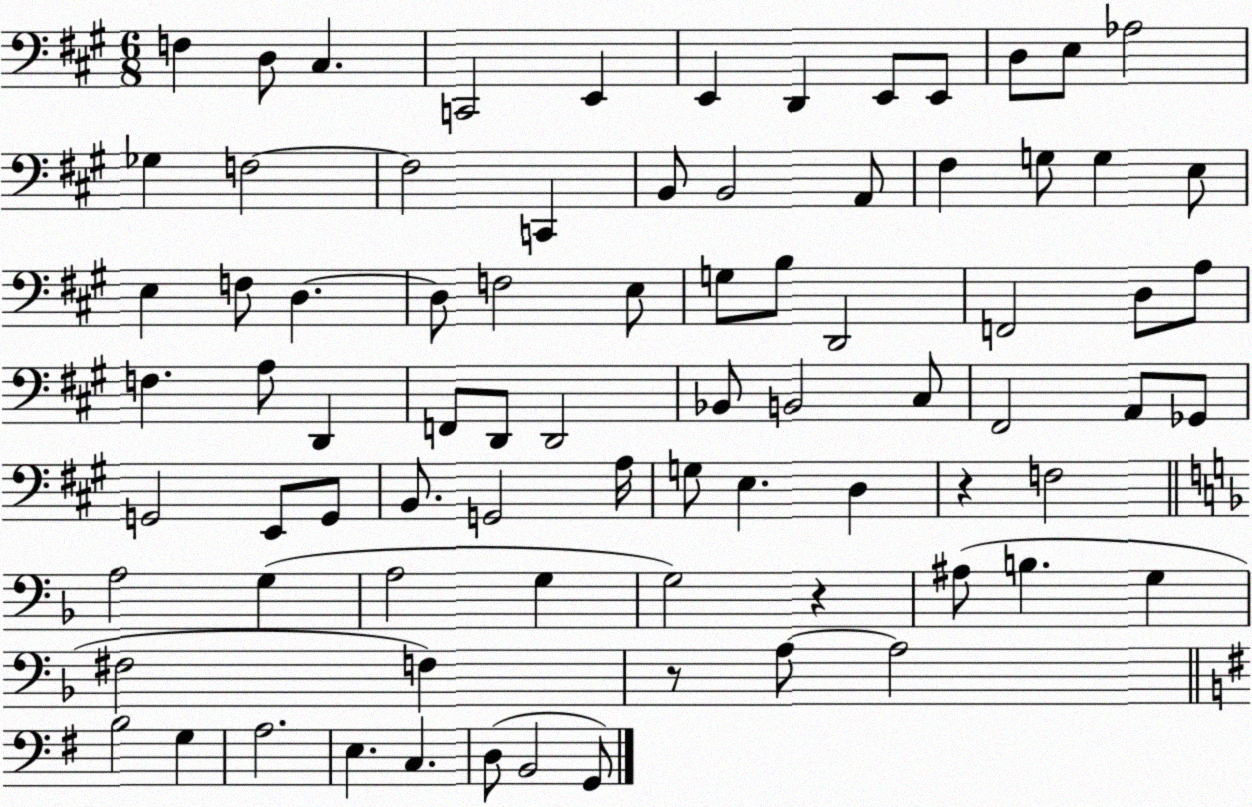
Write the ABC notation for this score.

X:1
T:
M:6/8
L:1/8
K:A clef=bass
=F,2 D, C,3 | =C,,4 E,,2 | E,,2 D,,2 E,, E,, | D, E, _A,4 |
_G,2 =F,4- | =F,4 =C,,2 | B,, B,,4 A,, | F,2 =G, =G,2 E, |
E,2 =F, D,3- | D, =F,4 E, | =G, B, D,,4 | =F,,4 D, A, |
=F,3 A, D,,2 | =F,, D,, D,,4 | _B,, =B,,4 C, | F,,4 A,, _G,, |
=G,,4 E,, =G,, | B,,3/2 =G,,4 A,/2 | =G, E,3 D,2 | z2 =F,4 ||
K:F clef=bass
A,4 (G,2 | A,4 G,2 | G,4) z2 | (^A, =B,3 G,2 |
^F,4 =F,2) | z A,- A,4 ||
K:G clef=bass
B,4 G,2 | A,6 | E,3 C,3 | (D, B,,4 G,,) |]